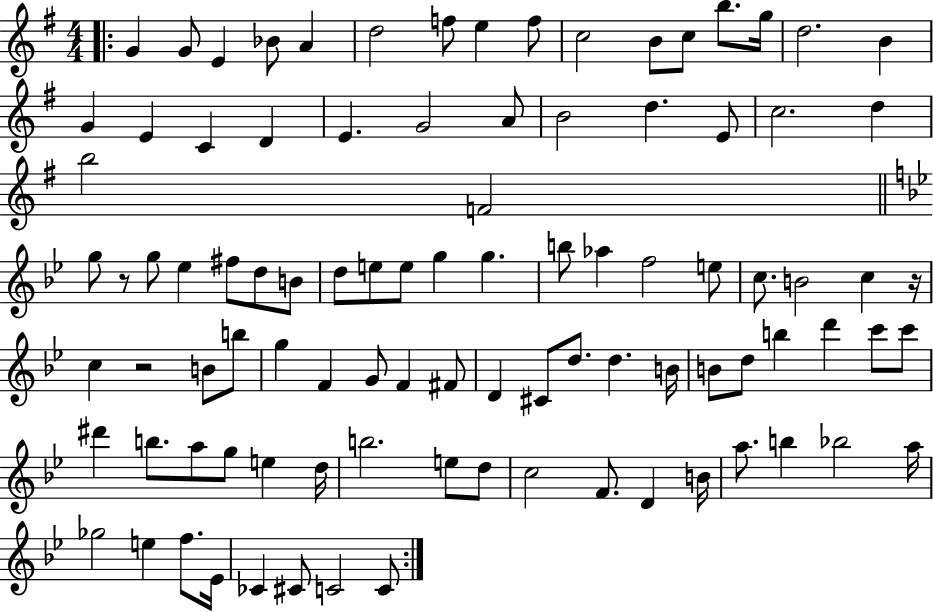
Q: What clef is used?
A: treble